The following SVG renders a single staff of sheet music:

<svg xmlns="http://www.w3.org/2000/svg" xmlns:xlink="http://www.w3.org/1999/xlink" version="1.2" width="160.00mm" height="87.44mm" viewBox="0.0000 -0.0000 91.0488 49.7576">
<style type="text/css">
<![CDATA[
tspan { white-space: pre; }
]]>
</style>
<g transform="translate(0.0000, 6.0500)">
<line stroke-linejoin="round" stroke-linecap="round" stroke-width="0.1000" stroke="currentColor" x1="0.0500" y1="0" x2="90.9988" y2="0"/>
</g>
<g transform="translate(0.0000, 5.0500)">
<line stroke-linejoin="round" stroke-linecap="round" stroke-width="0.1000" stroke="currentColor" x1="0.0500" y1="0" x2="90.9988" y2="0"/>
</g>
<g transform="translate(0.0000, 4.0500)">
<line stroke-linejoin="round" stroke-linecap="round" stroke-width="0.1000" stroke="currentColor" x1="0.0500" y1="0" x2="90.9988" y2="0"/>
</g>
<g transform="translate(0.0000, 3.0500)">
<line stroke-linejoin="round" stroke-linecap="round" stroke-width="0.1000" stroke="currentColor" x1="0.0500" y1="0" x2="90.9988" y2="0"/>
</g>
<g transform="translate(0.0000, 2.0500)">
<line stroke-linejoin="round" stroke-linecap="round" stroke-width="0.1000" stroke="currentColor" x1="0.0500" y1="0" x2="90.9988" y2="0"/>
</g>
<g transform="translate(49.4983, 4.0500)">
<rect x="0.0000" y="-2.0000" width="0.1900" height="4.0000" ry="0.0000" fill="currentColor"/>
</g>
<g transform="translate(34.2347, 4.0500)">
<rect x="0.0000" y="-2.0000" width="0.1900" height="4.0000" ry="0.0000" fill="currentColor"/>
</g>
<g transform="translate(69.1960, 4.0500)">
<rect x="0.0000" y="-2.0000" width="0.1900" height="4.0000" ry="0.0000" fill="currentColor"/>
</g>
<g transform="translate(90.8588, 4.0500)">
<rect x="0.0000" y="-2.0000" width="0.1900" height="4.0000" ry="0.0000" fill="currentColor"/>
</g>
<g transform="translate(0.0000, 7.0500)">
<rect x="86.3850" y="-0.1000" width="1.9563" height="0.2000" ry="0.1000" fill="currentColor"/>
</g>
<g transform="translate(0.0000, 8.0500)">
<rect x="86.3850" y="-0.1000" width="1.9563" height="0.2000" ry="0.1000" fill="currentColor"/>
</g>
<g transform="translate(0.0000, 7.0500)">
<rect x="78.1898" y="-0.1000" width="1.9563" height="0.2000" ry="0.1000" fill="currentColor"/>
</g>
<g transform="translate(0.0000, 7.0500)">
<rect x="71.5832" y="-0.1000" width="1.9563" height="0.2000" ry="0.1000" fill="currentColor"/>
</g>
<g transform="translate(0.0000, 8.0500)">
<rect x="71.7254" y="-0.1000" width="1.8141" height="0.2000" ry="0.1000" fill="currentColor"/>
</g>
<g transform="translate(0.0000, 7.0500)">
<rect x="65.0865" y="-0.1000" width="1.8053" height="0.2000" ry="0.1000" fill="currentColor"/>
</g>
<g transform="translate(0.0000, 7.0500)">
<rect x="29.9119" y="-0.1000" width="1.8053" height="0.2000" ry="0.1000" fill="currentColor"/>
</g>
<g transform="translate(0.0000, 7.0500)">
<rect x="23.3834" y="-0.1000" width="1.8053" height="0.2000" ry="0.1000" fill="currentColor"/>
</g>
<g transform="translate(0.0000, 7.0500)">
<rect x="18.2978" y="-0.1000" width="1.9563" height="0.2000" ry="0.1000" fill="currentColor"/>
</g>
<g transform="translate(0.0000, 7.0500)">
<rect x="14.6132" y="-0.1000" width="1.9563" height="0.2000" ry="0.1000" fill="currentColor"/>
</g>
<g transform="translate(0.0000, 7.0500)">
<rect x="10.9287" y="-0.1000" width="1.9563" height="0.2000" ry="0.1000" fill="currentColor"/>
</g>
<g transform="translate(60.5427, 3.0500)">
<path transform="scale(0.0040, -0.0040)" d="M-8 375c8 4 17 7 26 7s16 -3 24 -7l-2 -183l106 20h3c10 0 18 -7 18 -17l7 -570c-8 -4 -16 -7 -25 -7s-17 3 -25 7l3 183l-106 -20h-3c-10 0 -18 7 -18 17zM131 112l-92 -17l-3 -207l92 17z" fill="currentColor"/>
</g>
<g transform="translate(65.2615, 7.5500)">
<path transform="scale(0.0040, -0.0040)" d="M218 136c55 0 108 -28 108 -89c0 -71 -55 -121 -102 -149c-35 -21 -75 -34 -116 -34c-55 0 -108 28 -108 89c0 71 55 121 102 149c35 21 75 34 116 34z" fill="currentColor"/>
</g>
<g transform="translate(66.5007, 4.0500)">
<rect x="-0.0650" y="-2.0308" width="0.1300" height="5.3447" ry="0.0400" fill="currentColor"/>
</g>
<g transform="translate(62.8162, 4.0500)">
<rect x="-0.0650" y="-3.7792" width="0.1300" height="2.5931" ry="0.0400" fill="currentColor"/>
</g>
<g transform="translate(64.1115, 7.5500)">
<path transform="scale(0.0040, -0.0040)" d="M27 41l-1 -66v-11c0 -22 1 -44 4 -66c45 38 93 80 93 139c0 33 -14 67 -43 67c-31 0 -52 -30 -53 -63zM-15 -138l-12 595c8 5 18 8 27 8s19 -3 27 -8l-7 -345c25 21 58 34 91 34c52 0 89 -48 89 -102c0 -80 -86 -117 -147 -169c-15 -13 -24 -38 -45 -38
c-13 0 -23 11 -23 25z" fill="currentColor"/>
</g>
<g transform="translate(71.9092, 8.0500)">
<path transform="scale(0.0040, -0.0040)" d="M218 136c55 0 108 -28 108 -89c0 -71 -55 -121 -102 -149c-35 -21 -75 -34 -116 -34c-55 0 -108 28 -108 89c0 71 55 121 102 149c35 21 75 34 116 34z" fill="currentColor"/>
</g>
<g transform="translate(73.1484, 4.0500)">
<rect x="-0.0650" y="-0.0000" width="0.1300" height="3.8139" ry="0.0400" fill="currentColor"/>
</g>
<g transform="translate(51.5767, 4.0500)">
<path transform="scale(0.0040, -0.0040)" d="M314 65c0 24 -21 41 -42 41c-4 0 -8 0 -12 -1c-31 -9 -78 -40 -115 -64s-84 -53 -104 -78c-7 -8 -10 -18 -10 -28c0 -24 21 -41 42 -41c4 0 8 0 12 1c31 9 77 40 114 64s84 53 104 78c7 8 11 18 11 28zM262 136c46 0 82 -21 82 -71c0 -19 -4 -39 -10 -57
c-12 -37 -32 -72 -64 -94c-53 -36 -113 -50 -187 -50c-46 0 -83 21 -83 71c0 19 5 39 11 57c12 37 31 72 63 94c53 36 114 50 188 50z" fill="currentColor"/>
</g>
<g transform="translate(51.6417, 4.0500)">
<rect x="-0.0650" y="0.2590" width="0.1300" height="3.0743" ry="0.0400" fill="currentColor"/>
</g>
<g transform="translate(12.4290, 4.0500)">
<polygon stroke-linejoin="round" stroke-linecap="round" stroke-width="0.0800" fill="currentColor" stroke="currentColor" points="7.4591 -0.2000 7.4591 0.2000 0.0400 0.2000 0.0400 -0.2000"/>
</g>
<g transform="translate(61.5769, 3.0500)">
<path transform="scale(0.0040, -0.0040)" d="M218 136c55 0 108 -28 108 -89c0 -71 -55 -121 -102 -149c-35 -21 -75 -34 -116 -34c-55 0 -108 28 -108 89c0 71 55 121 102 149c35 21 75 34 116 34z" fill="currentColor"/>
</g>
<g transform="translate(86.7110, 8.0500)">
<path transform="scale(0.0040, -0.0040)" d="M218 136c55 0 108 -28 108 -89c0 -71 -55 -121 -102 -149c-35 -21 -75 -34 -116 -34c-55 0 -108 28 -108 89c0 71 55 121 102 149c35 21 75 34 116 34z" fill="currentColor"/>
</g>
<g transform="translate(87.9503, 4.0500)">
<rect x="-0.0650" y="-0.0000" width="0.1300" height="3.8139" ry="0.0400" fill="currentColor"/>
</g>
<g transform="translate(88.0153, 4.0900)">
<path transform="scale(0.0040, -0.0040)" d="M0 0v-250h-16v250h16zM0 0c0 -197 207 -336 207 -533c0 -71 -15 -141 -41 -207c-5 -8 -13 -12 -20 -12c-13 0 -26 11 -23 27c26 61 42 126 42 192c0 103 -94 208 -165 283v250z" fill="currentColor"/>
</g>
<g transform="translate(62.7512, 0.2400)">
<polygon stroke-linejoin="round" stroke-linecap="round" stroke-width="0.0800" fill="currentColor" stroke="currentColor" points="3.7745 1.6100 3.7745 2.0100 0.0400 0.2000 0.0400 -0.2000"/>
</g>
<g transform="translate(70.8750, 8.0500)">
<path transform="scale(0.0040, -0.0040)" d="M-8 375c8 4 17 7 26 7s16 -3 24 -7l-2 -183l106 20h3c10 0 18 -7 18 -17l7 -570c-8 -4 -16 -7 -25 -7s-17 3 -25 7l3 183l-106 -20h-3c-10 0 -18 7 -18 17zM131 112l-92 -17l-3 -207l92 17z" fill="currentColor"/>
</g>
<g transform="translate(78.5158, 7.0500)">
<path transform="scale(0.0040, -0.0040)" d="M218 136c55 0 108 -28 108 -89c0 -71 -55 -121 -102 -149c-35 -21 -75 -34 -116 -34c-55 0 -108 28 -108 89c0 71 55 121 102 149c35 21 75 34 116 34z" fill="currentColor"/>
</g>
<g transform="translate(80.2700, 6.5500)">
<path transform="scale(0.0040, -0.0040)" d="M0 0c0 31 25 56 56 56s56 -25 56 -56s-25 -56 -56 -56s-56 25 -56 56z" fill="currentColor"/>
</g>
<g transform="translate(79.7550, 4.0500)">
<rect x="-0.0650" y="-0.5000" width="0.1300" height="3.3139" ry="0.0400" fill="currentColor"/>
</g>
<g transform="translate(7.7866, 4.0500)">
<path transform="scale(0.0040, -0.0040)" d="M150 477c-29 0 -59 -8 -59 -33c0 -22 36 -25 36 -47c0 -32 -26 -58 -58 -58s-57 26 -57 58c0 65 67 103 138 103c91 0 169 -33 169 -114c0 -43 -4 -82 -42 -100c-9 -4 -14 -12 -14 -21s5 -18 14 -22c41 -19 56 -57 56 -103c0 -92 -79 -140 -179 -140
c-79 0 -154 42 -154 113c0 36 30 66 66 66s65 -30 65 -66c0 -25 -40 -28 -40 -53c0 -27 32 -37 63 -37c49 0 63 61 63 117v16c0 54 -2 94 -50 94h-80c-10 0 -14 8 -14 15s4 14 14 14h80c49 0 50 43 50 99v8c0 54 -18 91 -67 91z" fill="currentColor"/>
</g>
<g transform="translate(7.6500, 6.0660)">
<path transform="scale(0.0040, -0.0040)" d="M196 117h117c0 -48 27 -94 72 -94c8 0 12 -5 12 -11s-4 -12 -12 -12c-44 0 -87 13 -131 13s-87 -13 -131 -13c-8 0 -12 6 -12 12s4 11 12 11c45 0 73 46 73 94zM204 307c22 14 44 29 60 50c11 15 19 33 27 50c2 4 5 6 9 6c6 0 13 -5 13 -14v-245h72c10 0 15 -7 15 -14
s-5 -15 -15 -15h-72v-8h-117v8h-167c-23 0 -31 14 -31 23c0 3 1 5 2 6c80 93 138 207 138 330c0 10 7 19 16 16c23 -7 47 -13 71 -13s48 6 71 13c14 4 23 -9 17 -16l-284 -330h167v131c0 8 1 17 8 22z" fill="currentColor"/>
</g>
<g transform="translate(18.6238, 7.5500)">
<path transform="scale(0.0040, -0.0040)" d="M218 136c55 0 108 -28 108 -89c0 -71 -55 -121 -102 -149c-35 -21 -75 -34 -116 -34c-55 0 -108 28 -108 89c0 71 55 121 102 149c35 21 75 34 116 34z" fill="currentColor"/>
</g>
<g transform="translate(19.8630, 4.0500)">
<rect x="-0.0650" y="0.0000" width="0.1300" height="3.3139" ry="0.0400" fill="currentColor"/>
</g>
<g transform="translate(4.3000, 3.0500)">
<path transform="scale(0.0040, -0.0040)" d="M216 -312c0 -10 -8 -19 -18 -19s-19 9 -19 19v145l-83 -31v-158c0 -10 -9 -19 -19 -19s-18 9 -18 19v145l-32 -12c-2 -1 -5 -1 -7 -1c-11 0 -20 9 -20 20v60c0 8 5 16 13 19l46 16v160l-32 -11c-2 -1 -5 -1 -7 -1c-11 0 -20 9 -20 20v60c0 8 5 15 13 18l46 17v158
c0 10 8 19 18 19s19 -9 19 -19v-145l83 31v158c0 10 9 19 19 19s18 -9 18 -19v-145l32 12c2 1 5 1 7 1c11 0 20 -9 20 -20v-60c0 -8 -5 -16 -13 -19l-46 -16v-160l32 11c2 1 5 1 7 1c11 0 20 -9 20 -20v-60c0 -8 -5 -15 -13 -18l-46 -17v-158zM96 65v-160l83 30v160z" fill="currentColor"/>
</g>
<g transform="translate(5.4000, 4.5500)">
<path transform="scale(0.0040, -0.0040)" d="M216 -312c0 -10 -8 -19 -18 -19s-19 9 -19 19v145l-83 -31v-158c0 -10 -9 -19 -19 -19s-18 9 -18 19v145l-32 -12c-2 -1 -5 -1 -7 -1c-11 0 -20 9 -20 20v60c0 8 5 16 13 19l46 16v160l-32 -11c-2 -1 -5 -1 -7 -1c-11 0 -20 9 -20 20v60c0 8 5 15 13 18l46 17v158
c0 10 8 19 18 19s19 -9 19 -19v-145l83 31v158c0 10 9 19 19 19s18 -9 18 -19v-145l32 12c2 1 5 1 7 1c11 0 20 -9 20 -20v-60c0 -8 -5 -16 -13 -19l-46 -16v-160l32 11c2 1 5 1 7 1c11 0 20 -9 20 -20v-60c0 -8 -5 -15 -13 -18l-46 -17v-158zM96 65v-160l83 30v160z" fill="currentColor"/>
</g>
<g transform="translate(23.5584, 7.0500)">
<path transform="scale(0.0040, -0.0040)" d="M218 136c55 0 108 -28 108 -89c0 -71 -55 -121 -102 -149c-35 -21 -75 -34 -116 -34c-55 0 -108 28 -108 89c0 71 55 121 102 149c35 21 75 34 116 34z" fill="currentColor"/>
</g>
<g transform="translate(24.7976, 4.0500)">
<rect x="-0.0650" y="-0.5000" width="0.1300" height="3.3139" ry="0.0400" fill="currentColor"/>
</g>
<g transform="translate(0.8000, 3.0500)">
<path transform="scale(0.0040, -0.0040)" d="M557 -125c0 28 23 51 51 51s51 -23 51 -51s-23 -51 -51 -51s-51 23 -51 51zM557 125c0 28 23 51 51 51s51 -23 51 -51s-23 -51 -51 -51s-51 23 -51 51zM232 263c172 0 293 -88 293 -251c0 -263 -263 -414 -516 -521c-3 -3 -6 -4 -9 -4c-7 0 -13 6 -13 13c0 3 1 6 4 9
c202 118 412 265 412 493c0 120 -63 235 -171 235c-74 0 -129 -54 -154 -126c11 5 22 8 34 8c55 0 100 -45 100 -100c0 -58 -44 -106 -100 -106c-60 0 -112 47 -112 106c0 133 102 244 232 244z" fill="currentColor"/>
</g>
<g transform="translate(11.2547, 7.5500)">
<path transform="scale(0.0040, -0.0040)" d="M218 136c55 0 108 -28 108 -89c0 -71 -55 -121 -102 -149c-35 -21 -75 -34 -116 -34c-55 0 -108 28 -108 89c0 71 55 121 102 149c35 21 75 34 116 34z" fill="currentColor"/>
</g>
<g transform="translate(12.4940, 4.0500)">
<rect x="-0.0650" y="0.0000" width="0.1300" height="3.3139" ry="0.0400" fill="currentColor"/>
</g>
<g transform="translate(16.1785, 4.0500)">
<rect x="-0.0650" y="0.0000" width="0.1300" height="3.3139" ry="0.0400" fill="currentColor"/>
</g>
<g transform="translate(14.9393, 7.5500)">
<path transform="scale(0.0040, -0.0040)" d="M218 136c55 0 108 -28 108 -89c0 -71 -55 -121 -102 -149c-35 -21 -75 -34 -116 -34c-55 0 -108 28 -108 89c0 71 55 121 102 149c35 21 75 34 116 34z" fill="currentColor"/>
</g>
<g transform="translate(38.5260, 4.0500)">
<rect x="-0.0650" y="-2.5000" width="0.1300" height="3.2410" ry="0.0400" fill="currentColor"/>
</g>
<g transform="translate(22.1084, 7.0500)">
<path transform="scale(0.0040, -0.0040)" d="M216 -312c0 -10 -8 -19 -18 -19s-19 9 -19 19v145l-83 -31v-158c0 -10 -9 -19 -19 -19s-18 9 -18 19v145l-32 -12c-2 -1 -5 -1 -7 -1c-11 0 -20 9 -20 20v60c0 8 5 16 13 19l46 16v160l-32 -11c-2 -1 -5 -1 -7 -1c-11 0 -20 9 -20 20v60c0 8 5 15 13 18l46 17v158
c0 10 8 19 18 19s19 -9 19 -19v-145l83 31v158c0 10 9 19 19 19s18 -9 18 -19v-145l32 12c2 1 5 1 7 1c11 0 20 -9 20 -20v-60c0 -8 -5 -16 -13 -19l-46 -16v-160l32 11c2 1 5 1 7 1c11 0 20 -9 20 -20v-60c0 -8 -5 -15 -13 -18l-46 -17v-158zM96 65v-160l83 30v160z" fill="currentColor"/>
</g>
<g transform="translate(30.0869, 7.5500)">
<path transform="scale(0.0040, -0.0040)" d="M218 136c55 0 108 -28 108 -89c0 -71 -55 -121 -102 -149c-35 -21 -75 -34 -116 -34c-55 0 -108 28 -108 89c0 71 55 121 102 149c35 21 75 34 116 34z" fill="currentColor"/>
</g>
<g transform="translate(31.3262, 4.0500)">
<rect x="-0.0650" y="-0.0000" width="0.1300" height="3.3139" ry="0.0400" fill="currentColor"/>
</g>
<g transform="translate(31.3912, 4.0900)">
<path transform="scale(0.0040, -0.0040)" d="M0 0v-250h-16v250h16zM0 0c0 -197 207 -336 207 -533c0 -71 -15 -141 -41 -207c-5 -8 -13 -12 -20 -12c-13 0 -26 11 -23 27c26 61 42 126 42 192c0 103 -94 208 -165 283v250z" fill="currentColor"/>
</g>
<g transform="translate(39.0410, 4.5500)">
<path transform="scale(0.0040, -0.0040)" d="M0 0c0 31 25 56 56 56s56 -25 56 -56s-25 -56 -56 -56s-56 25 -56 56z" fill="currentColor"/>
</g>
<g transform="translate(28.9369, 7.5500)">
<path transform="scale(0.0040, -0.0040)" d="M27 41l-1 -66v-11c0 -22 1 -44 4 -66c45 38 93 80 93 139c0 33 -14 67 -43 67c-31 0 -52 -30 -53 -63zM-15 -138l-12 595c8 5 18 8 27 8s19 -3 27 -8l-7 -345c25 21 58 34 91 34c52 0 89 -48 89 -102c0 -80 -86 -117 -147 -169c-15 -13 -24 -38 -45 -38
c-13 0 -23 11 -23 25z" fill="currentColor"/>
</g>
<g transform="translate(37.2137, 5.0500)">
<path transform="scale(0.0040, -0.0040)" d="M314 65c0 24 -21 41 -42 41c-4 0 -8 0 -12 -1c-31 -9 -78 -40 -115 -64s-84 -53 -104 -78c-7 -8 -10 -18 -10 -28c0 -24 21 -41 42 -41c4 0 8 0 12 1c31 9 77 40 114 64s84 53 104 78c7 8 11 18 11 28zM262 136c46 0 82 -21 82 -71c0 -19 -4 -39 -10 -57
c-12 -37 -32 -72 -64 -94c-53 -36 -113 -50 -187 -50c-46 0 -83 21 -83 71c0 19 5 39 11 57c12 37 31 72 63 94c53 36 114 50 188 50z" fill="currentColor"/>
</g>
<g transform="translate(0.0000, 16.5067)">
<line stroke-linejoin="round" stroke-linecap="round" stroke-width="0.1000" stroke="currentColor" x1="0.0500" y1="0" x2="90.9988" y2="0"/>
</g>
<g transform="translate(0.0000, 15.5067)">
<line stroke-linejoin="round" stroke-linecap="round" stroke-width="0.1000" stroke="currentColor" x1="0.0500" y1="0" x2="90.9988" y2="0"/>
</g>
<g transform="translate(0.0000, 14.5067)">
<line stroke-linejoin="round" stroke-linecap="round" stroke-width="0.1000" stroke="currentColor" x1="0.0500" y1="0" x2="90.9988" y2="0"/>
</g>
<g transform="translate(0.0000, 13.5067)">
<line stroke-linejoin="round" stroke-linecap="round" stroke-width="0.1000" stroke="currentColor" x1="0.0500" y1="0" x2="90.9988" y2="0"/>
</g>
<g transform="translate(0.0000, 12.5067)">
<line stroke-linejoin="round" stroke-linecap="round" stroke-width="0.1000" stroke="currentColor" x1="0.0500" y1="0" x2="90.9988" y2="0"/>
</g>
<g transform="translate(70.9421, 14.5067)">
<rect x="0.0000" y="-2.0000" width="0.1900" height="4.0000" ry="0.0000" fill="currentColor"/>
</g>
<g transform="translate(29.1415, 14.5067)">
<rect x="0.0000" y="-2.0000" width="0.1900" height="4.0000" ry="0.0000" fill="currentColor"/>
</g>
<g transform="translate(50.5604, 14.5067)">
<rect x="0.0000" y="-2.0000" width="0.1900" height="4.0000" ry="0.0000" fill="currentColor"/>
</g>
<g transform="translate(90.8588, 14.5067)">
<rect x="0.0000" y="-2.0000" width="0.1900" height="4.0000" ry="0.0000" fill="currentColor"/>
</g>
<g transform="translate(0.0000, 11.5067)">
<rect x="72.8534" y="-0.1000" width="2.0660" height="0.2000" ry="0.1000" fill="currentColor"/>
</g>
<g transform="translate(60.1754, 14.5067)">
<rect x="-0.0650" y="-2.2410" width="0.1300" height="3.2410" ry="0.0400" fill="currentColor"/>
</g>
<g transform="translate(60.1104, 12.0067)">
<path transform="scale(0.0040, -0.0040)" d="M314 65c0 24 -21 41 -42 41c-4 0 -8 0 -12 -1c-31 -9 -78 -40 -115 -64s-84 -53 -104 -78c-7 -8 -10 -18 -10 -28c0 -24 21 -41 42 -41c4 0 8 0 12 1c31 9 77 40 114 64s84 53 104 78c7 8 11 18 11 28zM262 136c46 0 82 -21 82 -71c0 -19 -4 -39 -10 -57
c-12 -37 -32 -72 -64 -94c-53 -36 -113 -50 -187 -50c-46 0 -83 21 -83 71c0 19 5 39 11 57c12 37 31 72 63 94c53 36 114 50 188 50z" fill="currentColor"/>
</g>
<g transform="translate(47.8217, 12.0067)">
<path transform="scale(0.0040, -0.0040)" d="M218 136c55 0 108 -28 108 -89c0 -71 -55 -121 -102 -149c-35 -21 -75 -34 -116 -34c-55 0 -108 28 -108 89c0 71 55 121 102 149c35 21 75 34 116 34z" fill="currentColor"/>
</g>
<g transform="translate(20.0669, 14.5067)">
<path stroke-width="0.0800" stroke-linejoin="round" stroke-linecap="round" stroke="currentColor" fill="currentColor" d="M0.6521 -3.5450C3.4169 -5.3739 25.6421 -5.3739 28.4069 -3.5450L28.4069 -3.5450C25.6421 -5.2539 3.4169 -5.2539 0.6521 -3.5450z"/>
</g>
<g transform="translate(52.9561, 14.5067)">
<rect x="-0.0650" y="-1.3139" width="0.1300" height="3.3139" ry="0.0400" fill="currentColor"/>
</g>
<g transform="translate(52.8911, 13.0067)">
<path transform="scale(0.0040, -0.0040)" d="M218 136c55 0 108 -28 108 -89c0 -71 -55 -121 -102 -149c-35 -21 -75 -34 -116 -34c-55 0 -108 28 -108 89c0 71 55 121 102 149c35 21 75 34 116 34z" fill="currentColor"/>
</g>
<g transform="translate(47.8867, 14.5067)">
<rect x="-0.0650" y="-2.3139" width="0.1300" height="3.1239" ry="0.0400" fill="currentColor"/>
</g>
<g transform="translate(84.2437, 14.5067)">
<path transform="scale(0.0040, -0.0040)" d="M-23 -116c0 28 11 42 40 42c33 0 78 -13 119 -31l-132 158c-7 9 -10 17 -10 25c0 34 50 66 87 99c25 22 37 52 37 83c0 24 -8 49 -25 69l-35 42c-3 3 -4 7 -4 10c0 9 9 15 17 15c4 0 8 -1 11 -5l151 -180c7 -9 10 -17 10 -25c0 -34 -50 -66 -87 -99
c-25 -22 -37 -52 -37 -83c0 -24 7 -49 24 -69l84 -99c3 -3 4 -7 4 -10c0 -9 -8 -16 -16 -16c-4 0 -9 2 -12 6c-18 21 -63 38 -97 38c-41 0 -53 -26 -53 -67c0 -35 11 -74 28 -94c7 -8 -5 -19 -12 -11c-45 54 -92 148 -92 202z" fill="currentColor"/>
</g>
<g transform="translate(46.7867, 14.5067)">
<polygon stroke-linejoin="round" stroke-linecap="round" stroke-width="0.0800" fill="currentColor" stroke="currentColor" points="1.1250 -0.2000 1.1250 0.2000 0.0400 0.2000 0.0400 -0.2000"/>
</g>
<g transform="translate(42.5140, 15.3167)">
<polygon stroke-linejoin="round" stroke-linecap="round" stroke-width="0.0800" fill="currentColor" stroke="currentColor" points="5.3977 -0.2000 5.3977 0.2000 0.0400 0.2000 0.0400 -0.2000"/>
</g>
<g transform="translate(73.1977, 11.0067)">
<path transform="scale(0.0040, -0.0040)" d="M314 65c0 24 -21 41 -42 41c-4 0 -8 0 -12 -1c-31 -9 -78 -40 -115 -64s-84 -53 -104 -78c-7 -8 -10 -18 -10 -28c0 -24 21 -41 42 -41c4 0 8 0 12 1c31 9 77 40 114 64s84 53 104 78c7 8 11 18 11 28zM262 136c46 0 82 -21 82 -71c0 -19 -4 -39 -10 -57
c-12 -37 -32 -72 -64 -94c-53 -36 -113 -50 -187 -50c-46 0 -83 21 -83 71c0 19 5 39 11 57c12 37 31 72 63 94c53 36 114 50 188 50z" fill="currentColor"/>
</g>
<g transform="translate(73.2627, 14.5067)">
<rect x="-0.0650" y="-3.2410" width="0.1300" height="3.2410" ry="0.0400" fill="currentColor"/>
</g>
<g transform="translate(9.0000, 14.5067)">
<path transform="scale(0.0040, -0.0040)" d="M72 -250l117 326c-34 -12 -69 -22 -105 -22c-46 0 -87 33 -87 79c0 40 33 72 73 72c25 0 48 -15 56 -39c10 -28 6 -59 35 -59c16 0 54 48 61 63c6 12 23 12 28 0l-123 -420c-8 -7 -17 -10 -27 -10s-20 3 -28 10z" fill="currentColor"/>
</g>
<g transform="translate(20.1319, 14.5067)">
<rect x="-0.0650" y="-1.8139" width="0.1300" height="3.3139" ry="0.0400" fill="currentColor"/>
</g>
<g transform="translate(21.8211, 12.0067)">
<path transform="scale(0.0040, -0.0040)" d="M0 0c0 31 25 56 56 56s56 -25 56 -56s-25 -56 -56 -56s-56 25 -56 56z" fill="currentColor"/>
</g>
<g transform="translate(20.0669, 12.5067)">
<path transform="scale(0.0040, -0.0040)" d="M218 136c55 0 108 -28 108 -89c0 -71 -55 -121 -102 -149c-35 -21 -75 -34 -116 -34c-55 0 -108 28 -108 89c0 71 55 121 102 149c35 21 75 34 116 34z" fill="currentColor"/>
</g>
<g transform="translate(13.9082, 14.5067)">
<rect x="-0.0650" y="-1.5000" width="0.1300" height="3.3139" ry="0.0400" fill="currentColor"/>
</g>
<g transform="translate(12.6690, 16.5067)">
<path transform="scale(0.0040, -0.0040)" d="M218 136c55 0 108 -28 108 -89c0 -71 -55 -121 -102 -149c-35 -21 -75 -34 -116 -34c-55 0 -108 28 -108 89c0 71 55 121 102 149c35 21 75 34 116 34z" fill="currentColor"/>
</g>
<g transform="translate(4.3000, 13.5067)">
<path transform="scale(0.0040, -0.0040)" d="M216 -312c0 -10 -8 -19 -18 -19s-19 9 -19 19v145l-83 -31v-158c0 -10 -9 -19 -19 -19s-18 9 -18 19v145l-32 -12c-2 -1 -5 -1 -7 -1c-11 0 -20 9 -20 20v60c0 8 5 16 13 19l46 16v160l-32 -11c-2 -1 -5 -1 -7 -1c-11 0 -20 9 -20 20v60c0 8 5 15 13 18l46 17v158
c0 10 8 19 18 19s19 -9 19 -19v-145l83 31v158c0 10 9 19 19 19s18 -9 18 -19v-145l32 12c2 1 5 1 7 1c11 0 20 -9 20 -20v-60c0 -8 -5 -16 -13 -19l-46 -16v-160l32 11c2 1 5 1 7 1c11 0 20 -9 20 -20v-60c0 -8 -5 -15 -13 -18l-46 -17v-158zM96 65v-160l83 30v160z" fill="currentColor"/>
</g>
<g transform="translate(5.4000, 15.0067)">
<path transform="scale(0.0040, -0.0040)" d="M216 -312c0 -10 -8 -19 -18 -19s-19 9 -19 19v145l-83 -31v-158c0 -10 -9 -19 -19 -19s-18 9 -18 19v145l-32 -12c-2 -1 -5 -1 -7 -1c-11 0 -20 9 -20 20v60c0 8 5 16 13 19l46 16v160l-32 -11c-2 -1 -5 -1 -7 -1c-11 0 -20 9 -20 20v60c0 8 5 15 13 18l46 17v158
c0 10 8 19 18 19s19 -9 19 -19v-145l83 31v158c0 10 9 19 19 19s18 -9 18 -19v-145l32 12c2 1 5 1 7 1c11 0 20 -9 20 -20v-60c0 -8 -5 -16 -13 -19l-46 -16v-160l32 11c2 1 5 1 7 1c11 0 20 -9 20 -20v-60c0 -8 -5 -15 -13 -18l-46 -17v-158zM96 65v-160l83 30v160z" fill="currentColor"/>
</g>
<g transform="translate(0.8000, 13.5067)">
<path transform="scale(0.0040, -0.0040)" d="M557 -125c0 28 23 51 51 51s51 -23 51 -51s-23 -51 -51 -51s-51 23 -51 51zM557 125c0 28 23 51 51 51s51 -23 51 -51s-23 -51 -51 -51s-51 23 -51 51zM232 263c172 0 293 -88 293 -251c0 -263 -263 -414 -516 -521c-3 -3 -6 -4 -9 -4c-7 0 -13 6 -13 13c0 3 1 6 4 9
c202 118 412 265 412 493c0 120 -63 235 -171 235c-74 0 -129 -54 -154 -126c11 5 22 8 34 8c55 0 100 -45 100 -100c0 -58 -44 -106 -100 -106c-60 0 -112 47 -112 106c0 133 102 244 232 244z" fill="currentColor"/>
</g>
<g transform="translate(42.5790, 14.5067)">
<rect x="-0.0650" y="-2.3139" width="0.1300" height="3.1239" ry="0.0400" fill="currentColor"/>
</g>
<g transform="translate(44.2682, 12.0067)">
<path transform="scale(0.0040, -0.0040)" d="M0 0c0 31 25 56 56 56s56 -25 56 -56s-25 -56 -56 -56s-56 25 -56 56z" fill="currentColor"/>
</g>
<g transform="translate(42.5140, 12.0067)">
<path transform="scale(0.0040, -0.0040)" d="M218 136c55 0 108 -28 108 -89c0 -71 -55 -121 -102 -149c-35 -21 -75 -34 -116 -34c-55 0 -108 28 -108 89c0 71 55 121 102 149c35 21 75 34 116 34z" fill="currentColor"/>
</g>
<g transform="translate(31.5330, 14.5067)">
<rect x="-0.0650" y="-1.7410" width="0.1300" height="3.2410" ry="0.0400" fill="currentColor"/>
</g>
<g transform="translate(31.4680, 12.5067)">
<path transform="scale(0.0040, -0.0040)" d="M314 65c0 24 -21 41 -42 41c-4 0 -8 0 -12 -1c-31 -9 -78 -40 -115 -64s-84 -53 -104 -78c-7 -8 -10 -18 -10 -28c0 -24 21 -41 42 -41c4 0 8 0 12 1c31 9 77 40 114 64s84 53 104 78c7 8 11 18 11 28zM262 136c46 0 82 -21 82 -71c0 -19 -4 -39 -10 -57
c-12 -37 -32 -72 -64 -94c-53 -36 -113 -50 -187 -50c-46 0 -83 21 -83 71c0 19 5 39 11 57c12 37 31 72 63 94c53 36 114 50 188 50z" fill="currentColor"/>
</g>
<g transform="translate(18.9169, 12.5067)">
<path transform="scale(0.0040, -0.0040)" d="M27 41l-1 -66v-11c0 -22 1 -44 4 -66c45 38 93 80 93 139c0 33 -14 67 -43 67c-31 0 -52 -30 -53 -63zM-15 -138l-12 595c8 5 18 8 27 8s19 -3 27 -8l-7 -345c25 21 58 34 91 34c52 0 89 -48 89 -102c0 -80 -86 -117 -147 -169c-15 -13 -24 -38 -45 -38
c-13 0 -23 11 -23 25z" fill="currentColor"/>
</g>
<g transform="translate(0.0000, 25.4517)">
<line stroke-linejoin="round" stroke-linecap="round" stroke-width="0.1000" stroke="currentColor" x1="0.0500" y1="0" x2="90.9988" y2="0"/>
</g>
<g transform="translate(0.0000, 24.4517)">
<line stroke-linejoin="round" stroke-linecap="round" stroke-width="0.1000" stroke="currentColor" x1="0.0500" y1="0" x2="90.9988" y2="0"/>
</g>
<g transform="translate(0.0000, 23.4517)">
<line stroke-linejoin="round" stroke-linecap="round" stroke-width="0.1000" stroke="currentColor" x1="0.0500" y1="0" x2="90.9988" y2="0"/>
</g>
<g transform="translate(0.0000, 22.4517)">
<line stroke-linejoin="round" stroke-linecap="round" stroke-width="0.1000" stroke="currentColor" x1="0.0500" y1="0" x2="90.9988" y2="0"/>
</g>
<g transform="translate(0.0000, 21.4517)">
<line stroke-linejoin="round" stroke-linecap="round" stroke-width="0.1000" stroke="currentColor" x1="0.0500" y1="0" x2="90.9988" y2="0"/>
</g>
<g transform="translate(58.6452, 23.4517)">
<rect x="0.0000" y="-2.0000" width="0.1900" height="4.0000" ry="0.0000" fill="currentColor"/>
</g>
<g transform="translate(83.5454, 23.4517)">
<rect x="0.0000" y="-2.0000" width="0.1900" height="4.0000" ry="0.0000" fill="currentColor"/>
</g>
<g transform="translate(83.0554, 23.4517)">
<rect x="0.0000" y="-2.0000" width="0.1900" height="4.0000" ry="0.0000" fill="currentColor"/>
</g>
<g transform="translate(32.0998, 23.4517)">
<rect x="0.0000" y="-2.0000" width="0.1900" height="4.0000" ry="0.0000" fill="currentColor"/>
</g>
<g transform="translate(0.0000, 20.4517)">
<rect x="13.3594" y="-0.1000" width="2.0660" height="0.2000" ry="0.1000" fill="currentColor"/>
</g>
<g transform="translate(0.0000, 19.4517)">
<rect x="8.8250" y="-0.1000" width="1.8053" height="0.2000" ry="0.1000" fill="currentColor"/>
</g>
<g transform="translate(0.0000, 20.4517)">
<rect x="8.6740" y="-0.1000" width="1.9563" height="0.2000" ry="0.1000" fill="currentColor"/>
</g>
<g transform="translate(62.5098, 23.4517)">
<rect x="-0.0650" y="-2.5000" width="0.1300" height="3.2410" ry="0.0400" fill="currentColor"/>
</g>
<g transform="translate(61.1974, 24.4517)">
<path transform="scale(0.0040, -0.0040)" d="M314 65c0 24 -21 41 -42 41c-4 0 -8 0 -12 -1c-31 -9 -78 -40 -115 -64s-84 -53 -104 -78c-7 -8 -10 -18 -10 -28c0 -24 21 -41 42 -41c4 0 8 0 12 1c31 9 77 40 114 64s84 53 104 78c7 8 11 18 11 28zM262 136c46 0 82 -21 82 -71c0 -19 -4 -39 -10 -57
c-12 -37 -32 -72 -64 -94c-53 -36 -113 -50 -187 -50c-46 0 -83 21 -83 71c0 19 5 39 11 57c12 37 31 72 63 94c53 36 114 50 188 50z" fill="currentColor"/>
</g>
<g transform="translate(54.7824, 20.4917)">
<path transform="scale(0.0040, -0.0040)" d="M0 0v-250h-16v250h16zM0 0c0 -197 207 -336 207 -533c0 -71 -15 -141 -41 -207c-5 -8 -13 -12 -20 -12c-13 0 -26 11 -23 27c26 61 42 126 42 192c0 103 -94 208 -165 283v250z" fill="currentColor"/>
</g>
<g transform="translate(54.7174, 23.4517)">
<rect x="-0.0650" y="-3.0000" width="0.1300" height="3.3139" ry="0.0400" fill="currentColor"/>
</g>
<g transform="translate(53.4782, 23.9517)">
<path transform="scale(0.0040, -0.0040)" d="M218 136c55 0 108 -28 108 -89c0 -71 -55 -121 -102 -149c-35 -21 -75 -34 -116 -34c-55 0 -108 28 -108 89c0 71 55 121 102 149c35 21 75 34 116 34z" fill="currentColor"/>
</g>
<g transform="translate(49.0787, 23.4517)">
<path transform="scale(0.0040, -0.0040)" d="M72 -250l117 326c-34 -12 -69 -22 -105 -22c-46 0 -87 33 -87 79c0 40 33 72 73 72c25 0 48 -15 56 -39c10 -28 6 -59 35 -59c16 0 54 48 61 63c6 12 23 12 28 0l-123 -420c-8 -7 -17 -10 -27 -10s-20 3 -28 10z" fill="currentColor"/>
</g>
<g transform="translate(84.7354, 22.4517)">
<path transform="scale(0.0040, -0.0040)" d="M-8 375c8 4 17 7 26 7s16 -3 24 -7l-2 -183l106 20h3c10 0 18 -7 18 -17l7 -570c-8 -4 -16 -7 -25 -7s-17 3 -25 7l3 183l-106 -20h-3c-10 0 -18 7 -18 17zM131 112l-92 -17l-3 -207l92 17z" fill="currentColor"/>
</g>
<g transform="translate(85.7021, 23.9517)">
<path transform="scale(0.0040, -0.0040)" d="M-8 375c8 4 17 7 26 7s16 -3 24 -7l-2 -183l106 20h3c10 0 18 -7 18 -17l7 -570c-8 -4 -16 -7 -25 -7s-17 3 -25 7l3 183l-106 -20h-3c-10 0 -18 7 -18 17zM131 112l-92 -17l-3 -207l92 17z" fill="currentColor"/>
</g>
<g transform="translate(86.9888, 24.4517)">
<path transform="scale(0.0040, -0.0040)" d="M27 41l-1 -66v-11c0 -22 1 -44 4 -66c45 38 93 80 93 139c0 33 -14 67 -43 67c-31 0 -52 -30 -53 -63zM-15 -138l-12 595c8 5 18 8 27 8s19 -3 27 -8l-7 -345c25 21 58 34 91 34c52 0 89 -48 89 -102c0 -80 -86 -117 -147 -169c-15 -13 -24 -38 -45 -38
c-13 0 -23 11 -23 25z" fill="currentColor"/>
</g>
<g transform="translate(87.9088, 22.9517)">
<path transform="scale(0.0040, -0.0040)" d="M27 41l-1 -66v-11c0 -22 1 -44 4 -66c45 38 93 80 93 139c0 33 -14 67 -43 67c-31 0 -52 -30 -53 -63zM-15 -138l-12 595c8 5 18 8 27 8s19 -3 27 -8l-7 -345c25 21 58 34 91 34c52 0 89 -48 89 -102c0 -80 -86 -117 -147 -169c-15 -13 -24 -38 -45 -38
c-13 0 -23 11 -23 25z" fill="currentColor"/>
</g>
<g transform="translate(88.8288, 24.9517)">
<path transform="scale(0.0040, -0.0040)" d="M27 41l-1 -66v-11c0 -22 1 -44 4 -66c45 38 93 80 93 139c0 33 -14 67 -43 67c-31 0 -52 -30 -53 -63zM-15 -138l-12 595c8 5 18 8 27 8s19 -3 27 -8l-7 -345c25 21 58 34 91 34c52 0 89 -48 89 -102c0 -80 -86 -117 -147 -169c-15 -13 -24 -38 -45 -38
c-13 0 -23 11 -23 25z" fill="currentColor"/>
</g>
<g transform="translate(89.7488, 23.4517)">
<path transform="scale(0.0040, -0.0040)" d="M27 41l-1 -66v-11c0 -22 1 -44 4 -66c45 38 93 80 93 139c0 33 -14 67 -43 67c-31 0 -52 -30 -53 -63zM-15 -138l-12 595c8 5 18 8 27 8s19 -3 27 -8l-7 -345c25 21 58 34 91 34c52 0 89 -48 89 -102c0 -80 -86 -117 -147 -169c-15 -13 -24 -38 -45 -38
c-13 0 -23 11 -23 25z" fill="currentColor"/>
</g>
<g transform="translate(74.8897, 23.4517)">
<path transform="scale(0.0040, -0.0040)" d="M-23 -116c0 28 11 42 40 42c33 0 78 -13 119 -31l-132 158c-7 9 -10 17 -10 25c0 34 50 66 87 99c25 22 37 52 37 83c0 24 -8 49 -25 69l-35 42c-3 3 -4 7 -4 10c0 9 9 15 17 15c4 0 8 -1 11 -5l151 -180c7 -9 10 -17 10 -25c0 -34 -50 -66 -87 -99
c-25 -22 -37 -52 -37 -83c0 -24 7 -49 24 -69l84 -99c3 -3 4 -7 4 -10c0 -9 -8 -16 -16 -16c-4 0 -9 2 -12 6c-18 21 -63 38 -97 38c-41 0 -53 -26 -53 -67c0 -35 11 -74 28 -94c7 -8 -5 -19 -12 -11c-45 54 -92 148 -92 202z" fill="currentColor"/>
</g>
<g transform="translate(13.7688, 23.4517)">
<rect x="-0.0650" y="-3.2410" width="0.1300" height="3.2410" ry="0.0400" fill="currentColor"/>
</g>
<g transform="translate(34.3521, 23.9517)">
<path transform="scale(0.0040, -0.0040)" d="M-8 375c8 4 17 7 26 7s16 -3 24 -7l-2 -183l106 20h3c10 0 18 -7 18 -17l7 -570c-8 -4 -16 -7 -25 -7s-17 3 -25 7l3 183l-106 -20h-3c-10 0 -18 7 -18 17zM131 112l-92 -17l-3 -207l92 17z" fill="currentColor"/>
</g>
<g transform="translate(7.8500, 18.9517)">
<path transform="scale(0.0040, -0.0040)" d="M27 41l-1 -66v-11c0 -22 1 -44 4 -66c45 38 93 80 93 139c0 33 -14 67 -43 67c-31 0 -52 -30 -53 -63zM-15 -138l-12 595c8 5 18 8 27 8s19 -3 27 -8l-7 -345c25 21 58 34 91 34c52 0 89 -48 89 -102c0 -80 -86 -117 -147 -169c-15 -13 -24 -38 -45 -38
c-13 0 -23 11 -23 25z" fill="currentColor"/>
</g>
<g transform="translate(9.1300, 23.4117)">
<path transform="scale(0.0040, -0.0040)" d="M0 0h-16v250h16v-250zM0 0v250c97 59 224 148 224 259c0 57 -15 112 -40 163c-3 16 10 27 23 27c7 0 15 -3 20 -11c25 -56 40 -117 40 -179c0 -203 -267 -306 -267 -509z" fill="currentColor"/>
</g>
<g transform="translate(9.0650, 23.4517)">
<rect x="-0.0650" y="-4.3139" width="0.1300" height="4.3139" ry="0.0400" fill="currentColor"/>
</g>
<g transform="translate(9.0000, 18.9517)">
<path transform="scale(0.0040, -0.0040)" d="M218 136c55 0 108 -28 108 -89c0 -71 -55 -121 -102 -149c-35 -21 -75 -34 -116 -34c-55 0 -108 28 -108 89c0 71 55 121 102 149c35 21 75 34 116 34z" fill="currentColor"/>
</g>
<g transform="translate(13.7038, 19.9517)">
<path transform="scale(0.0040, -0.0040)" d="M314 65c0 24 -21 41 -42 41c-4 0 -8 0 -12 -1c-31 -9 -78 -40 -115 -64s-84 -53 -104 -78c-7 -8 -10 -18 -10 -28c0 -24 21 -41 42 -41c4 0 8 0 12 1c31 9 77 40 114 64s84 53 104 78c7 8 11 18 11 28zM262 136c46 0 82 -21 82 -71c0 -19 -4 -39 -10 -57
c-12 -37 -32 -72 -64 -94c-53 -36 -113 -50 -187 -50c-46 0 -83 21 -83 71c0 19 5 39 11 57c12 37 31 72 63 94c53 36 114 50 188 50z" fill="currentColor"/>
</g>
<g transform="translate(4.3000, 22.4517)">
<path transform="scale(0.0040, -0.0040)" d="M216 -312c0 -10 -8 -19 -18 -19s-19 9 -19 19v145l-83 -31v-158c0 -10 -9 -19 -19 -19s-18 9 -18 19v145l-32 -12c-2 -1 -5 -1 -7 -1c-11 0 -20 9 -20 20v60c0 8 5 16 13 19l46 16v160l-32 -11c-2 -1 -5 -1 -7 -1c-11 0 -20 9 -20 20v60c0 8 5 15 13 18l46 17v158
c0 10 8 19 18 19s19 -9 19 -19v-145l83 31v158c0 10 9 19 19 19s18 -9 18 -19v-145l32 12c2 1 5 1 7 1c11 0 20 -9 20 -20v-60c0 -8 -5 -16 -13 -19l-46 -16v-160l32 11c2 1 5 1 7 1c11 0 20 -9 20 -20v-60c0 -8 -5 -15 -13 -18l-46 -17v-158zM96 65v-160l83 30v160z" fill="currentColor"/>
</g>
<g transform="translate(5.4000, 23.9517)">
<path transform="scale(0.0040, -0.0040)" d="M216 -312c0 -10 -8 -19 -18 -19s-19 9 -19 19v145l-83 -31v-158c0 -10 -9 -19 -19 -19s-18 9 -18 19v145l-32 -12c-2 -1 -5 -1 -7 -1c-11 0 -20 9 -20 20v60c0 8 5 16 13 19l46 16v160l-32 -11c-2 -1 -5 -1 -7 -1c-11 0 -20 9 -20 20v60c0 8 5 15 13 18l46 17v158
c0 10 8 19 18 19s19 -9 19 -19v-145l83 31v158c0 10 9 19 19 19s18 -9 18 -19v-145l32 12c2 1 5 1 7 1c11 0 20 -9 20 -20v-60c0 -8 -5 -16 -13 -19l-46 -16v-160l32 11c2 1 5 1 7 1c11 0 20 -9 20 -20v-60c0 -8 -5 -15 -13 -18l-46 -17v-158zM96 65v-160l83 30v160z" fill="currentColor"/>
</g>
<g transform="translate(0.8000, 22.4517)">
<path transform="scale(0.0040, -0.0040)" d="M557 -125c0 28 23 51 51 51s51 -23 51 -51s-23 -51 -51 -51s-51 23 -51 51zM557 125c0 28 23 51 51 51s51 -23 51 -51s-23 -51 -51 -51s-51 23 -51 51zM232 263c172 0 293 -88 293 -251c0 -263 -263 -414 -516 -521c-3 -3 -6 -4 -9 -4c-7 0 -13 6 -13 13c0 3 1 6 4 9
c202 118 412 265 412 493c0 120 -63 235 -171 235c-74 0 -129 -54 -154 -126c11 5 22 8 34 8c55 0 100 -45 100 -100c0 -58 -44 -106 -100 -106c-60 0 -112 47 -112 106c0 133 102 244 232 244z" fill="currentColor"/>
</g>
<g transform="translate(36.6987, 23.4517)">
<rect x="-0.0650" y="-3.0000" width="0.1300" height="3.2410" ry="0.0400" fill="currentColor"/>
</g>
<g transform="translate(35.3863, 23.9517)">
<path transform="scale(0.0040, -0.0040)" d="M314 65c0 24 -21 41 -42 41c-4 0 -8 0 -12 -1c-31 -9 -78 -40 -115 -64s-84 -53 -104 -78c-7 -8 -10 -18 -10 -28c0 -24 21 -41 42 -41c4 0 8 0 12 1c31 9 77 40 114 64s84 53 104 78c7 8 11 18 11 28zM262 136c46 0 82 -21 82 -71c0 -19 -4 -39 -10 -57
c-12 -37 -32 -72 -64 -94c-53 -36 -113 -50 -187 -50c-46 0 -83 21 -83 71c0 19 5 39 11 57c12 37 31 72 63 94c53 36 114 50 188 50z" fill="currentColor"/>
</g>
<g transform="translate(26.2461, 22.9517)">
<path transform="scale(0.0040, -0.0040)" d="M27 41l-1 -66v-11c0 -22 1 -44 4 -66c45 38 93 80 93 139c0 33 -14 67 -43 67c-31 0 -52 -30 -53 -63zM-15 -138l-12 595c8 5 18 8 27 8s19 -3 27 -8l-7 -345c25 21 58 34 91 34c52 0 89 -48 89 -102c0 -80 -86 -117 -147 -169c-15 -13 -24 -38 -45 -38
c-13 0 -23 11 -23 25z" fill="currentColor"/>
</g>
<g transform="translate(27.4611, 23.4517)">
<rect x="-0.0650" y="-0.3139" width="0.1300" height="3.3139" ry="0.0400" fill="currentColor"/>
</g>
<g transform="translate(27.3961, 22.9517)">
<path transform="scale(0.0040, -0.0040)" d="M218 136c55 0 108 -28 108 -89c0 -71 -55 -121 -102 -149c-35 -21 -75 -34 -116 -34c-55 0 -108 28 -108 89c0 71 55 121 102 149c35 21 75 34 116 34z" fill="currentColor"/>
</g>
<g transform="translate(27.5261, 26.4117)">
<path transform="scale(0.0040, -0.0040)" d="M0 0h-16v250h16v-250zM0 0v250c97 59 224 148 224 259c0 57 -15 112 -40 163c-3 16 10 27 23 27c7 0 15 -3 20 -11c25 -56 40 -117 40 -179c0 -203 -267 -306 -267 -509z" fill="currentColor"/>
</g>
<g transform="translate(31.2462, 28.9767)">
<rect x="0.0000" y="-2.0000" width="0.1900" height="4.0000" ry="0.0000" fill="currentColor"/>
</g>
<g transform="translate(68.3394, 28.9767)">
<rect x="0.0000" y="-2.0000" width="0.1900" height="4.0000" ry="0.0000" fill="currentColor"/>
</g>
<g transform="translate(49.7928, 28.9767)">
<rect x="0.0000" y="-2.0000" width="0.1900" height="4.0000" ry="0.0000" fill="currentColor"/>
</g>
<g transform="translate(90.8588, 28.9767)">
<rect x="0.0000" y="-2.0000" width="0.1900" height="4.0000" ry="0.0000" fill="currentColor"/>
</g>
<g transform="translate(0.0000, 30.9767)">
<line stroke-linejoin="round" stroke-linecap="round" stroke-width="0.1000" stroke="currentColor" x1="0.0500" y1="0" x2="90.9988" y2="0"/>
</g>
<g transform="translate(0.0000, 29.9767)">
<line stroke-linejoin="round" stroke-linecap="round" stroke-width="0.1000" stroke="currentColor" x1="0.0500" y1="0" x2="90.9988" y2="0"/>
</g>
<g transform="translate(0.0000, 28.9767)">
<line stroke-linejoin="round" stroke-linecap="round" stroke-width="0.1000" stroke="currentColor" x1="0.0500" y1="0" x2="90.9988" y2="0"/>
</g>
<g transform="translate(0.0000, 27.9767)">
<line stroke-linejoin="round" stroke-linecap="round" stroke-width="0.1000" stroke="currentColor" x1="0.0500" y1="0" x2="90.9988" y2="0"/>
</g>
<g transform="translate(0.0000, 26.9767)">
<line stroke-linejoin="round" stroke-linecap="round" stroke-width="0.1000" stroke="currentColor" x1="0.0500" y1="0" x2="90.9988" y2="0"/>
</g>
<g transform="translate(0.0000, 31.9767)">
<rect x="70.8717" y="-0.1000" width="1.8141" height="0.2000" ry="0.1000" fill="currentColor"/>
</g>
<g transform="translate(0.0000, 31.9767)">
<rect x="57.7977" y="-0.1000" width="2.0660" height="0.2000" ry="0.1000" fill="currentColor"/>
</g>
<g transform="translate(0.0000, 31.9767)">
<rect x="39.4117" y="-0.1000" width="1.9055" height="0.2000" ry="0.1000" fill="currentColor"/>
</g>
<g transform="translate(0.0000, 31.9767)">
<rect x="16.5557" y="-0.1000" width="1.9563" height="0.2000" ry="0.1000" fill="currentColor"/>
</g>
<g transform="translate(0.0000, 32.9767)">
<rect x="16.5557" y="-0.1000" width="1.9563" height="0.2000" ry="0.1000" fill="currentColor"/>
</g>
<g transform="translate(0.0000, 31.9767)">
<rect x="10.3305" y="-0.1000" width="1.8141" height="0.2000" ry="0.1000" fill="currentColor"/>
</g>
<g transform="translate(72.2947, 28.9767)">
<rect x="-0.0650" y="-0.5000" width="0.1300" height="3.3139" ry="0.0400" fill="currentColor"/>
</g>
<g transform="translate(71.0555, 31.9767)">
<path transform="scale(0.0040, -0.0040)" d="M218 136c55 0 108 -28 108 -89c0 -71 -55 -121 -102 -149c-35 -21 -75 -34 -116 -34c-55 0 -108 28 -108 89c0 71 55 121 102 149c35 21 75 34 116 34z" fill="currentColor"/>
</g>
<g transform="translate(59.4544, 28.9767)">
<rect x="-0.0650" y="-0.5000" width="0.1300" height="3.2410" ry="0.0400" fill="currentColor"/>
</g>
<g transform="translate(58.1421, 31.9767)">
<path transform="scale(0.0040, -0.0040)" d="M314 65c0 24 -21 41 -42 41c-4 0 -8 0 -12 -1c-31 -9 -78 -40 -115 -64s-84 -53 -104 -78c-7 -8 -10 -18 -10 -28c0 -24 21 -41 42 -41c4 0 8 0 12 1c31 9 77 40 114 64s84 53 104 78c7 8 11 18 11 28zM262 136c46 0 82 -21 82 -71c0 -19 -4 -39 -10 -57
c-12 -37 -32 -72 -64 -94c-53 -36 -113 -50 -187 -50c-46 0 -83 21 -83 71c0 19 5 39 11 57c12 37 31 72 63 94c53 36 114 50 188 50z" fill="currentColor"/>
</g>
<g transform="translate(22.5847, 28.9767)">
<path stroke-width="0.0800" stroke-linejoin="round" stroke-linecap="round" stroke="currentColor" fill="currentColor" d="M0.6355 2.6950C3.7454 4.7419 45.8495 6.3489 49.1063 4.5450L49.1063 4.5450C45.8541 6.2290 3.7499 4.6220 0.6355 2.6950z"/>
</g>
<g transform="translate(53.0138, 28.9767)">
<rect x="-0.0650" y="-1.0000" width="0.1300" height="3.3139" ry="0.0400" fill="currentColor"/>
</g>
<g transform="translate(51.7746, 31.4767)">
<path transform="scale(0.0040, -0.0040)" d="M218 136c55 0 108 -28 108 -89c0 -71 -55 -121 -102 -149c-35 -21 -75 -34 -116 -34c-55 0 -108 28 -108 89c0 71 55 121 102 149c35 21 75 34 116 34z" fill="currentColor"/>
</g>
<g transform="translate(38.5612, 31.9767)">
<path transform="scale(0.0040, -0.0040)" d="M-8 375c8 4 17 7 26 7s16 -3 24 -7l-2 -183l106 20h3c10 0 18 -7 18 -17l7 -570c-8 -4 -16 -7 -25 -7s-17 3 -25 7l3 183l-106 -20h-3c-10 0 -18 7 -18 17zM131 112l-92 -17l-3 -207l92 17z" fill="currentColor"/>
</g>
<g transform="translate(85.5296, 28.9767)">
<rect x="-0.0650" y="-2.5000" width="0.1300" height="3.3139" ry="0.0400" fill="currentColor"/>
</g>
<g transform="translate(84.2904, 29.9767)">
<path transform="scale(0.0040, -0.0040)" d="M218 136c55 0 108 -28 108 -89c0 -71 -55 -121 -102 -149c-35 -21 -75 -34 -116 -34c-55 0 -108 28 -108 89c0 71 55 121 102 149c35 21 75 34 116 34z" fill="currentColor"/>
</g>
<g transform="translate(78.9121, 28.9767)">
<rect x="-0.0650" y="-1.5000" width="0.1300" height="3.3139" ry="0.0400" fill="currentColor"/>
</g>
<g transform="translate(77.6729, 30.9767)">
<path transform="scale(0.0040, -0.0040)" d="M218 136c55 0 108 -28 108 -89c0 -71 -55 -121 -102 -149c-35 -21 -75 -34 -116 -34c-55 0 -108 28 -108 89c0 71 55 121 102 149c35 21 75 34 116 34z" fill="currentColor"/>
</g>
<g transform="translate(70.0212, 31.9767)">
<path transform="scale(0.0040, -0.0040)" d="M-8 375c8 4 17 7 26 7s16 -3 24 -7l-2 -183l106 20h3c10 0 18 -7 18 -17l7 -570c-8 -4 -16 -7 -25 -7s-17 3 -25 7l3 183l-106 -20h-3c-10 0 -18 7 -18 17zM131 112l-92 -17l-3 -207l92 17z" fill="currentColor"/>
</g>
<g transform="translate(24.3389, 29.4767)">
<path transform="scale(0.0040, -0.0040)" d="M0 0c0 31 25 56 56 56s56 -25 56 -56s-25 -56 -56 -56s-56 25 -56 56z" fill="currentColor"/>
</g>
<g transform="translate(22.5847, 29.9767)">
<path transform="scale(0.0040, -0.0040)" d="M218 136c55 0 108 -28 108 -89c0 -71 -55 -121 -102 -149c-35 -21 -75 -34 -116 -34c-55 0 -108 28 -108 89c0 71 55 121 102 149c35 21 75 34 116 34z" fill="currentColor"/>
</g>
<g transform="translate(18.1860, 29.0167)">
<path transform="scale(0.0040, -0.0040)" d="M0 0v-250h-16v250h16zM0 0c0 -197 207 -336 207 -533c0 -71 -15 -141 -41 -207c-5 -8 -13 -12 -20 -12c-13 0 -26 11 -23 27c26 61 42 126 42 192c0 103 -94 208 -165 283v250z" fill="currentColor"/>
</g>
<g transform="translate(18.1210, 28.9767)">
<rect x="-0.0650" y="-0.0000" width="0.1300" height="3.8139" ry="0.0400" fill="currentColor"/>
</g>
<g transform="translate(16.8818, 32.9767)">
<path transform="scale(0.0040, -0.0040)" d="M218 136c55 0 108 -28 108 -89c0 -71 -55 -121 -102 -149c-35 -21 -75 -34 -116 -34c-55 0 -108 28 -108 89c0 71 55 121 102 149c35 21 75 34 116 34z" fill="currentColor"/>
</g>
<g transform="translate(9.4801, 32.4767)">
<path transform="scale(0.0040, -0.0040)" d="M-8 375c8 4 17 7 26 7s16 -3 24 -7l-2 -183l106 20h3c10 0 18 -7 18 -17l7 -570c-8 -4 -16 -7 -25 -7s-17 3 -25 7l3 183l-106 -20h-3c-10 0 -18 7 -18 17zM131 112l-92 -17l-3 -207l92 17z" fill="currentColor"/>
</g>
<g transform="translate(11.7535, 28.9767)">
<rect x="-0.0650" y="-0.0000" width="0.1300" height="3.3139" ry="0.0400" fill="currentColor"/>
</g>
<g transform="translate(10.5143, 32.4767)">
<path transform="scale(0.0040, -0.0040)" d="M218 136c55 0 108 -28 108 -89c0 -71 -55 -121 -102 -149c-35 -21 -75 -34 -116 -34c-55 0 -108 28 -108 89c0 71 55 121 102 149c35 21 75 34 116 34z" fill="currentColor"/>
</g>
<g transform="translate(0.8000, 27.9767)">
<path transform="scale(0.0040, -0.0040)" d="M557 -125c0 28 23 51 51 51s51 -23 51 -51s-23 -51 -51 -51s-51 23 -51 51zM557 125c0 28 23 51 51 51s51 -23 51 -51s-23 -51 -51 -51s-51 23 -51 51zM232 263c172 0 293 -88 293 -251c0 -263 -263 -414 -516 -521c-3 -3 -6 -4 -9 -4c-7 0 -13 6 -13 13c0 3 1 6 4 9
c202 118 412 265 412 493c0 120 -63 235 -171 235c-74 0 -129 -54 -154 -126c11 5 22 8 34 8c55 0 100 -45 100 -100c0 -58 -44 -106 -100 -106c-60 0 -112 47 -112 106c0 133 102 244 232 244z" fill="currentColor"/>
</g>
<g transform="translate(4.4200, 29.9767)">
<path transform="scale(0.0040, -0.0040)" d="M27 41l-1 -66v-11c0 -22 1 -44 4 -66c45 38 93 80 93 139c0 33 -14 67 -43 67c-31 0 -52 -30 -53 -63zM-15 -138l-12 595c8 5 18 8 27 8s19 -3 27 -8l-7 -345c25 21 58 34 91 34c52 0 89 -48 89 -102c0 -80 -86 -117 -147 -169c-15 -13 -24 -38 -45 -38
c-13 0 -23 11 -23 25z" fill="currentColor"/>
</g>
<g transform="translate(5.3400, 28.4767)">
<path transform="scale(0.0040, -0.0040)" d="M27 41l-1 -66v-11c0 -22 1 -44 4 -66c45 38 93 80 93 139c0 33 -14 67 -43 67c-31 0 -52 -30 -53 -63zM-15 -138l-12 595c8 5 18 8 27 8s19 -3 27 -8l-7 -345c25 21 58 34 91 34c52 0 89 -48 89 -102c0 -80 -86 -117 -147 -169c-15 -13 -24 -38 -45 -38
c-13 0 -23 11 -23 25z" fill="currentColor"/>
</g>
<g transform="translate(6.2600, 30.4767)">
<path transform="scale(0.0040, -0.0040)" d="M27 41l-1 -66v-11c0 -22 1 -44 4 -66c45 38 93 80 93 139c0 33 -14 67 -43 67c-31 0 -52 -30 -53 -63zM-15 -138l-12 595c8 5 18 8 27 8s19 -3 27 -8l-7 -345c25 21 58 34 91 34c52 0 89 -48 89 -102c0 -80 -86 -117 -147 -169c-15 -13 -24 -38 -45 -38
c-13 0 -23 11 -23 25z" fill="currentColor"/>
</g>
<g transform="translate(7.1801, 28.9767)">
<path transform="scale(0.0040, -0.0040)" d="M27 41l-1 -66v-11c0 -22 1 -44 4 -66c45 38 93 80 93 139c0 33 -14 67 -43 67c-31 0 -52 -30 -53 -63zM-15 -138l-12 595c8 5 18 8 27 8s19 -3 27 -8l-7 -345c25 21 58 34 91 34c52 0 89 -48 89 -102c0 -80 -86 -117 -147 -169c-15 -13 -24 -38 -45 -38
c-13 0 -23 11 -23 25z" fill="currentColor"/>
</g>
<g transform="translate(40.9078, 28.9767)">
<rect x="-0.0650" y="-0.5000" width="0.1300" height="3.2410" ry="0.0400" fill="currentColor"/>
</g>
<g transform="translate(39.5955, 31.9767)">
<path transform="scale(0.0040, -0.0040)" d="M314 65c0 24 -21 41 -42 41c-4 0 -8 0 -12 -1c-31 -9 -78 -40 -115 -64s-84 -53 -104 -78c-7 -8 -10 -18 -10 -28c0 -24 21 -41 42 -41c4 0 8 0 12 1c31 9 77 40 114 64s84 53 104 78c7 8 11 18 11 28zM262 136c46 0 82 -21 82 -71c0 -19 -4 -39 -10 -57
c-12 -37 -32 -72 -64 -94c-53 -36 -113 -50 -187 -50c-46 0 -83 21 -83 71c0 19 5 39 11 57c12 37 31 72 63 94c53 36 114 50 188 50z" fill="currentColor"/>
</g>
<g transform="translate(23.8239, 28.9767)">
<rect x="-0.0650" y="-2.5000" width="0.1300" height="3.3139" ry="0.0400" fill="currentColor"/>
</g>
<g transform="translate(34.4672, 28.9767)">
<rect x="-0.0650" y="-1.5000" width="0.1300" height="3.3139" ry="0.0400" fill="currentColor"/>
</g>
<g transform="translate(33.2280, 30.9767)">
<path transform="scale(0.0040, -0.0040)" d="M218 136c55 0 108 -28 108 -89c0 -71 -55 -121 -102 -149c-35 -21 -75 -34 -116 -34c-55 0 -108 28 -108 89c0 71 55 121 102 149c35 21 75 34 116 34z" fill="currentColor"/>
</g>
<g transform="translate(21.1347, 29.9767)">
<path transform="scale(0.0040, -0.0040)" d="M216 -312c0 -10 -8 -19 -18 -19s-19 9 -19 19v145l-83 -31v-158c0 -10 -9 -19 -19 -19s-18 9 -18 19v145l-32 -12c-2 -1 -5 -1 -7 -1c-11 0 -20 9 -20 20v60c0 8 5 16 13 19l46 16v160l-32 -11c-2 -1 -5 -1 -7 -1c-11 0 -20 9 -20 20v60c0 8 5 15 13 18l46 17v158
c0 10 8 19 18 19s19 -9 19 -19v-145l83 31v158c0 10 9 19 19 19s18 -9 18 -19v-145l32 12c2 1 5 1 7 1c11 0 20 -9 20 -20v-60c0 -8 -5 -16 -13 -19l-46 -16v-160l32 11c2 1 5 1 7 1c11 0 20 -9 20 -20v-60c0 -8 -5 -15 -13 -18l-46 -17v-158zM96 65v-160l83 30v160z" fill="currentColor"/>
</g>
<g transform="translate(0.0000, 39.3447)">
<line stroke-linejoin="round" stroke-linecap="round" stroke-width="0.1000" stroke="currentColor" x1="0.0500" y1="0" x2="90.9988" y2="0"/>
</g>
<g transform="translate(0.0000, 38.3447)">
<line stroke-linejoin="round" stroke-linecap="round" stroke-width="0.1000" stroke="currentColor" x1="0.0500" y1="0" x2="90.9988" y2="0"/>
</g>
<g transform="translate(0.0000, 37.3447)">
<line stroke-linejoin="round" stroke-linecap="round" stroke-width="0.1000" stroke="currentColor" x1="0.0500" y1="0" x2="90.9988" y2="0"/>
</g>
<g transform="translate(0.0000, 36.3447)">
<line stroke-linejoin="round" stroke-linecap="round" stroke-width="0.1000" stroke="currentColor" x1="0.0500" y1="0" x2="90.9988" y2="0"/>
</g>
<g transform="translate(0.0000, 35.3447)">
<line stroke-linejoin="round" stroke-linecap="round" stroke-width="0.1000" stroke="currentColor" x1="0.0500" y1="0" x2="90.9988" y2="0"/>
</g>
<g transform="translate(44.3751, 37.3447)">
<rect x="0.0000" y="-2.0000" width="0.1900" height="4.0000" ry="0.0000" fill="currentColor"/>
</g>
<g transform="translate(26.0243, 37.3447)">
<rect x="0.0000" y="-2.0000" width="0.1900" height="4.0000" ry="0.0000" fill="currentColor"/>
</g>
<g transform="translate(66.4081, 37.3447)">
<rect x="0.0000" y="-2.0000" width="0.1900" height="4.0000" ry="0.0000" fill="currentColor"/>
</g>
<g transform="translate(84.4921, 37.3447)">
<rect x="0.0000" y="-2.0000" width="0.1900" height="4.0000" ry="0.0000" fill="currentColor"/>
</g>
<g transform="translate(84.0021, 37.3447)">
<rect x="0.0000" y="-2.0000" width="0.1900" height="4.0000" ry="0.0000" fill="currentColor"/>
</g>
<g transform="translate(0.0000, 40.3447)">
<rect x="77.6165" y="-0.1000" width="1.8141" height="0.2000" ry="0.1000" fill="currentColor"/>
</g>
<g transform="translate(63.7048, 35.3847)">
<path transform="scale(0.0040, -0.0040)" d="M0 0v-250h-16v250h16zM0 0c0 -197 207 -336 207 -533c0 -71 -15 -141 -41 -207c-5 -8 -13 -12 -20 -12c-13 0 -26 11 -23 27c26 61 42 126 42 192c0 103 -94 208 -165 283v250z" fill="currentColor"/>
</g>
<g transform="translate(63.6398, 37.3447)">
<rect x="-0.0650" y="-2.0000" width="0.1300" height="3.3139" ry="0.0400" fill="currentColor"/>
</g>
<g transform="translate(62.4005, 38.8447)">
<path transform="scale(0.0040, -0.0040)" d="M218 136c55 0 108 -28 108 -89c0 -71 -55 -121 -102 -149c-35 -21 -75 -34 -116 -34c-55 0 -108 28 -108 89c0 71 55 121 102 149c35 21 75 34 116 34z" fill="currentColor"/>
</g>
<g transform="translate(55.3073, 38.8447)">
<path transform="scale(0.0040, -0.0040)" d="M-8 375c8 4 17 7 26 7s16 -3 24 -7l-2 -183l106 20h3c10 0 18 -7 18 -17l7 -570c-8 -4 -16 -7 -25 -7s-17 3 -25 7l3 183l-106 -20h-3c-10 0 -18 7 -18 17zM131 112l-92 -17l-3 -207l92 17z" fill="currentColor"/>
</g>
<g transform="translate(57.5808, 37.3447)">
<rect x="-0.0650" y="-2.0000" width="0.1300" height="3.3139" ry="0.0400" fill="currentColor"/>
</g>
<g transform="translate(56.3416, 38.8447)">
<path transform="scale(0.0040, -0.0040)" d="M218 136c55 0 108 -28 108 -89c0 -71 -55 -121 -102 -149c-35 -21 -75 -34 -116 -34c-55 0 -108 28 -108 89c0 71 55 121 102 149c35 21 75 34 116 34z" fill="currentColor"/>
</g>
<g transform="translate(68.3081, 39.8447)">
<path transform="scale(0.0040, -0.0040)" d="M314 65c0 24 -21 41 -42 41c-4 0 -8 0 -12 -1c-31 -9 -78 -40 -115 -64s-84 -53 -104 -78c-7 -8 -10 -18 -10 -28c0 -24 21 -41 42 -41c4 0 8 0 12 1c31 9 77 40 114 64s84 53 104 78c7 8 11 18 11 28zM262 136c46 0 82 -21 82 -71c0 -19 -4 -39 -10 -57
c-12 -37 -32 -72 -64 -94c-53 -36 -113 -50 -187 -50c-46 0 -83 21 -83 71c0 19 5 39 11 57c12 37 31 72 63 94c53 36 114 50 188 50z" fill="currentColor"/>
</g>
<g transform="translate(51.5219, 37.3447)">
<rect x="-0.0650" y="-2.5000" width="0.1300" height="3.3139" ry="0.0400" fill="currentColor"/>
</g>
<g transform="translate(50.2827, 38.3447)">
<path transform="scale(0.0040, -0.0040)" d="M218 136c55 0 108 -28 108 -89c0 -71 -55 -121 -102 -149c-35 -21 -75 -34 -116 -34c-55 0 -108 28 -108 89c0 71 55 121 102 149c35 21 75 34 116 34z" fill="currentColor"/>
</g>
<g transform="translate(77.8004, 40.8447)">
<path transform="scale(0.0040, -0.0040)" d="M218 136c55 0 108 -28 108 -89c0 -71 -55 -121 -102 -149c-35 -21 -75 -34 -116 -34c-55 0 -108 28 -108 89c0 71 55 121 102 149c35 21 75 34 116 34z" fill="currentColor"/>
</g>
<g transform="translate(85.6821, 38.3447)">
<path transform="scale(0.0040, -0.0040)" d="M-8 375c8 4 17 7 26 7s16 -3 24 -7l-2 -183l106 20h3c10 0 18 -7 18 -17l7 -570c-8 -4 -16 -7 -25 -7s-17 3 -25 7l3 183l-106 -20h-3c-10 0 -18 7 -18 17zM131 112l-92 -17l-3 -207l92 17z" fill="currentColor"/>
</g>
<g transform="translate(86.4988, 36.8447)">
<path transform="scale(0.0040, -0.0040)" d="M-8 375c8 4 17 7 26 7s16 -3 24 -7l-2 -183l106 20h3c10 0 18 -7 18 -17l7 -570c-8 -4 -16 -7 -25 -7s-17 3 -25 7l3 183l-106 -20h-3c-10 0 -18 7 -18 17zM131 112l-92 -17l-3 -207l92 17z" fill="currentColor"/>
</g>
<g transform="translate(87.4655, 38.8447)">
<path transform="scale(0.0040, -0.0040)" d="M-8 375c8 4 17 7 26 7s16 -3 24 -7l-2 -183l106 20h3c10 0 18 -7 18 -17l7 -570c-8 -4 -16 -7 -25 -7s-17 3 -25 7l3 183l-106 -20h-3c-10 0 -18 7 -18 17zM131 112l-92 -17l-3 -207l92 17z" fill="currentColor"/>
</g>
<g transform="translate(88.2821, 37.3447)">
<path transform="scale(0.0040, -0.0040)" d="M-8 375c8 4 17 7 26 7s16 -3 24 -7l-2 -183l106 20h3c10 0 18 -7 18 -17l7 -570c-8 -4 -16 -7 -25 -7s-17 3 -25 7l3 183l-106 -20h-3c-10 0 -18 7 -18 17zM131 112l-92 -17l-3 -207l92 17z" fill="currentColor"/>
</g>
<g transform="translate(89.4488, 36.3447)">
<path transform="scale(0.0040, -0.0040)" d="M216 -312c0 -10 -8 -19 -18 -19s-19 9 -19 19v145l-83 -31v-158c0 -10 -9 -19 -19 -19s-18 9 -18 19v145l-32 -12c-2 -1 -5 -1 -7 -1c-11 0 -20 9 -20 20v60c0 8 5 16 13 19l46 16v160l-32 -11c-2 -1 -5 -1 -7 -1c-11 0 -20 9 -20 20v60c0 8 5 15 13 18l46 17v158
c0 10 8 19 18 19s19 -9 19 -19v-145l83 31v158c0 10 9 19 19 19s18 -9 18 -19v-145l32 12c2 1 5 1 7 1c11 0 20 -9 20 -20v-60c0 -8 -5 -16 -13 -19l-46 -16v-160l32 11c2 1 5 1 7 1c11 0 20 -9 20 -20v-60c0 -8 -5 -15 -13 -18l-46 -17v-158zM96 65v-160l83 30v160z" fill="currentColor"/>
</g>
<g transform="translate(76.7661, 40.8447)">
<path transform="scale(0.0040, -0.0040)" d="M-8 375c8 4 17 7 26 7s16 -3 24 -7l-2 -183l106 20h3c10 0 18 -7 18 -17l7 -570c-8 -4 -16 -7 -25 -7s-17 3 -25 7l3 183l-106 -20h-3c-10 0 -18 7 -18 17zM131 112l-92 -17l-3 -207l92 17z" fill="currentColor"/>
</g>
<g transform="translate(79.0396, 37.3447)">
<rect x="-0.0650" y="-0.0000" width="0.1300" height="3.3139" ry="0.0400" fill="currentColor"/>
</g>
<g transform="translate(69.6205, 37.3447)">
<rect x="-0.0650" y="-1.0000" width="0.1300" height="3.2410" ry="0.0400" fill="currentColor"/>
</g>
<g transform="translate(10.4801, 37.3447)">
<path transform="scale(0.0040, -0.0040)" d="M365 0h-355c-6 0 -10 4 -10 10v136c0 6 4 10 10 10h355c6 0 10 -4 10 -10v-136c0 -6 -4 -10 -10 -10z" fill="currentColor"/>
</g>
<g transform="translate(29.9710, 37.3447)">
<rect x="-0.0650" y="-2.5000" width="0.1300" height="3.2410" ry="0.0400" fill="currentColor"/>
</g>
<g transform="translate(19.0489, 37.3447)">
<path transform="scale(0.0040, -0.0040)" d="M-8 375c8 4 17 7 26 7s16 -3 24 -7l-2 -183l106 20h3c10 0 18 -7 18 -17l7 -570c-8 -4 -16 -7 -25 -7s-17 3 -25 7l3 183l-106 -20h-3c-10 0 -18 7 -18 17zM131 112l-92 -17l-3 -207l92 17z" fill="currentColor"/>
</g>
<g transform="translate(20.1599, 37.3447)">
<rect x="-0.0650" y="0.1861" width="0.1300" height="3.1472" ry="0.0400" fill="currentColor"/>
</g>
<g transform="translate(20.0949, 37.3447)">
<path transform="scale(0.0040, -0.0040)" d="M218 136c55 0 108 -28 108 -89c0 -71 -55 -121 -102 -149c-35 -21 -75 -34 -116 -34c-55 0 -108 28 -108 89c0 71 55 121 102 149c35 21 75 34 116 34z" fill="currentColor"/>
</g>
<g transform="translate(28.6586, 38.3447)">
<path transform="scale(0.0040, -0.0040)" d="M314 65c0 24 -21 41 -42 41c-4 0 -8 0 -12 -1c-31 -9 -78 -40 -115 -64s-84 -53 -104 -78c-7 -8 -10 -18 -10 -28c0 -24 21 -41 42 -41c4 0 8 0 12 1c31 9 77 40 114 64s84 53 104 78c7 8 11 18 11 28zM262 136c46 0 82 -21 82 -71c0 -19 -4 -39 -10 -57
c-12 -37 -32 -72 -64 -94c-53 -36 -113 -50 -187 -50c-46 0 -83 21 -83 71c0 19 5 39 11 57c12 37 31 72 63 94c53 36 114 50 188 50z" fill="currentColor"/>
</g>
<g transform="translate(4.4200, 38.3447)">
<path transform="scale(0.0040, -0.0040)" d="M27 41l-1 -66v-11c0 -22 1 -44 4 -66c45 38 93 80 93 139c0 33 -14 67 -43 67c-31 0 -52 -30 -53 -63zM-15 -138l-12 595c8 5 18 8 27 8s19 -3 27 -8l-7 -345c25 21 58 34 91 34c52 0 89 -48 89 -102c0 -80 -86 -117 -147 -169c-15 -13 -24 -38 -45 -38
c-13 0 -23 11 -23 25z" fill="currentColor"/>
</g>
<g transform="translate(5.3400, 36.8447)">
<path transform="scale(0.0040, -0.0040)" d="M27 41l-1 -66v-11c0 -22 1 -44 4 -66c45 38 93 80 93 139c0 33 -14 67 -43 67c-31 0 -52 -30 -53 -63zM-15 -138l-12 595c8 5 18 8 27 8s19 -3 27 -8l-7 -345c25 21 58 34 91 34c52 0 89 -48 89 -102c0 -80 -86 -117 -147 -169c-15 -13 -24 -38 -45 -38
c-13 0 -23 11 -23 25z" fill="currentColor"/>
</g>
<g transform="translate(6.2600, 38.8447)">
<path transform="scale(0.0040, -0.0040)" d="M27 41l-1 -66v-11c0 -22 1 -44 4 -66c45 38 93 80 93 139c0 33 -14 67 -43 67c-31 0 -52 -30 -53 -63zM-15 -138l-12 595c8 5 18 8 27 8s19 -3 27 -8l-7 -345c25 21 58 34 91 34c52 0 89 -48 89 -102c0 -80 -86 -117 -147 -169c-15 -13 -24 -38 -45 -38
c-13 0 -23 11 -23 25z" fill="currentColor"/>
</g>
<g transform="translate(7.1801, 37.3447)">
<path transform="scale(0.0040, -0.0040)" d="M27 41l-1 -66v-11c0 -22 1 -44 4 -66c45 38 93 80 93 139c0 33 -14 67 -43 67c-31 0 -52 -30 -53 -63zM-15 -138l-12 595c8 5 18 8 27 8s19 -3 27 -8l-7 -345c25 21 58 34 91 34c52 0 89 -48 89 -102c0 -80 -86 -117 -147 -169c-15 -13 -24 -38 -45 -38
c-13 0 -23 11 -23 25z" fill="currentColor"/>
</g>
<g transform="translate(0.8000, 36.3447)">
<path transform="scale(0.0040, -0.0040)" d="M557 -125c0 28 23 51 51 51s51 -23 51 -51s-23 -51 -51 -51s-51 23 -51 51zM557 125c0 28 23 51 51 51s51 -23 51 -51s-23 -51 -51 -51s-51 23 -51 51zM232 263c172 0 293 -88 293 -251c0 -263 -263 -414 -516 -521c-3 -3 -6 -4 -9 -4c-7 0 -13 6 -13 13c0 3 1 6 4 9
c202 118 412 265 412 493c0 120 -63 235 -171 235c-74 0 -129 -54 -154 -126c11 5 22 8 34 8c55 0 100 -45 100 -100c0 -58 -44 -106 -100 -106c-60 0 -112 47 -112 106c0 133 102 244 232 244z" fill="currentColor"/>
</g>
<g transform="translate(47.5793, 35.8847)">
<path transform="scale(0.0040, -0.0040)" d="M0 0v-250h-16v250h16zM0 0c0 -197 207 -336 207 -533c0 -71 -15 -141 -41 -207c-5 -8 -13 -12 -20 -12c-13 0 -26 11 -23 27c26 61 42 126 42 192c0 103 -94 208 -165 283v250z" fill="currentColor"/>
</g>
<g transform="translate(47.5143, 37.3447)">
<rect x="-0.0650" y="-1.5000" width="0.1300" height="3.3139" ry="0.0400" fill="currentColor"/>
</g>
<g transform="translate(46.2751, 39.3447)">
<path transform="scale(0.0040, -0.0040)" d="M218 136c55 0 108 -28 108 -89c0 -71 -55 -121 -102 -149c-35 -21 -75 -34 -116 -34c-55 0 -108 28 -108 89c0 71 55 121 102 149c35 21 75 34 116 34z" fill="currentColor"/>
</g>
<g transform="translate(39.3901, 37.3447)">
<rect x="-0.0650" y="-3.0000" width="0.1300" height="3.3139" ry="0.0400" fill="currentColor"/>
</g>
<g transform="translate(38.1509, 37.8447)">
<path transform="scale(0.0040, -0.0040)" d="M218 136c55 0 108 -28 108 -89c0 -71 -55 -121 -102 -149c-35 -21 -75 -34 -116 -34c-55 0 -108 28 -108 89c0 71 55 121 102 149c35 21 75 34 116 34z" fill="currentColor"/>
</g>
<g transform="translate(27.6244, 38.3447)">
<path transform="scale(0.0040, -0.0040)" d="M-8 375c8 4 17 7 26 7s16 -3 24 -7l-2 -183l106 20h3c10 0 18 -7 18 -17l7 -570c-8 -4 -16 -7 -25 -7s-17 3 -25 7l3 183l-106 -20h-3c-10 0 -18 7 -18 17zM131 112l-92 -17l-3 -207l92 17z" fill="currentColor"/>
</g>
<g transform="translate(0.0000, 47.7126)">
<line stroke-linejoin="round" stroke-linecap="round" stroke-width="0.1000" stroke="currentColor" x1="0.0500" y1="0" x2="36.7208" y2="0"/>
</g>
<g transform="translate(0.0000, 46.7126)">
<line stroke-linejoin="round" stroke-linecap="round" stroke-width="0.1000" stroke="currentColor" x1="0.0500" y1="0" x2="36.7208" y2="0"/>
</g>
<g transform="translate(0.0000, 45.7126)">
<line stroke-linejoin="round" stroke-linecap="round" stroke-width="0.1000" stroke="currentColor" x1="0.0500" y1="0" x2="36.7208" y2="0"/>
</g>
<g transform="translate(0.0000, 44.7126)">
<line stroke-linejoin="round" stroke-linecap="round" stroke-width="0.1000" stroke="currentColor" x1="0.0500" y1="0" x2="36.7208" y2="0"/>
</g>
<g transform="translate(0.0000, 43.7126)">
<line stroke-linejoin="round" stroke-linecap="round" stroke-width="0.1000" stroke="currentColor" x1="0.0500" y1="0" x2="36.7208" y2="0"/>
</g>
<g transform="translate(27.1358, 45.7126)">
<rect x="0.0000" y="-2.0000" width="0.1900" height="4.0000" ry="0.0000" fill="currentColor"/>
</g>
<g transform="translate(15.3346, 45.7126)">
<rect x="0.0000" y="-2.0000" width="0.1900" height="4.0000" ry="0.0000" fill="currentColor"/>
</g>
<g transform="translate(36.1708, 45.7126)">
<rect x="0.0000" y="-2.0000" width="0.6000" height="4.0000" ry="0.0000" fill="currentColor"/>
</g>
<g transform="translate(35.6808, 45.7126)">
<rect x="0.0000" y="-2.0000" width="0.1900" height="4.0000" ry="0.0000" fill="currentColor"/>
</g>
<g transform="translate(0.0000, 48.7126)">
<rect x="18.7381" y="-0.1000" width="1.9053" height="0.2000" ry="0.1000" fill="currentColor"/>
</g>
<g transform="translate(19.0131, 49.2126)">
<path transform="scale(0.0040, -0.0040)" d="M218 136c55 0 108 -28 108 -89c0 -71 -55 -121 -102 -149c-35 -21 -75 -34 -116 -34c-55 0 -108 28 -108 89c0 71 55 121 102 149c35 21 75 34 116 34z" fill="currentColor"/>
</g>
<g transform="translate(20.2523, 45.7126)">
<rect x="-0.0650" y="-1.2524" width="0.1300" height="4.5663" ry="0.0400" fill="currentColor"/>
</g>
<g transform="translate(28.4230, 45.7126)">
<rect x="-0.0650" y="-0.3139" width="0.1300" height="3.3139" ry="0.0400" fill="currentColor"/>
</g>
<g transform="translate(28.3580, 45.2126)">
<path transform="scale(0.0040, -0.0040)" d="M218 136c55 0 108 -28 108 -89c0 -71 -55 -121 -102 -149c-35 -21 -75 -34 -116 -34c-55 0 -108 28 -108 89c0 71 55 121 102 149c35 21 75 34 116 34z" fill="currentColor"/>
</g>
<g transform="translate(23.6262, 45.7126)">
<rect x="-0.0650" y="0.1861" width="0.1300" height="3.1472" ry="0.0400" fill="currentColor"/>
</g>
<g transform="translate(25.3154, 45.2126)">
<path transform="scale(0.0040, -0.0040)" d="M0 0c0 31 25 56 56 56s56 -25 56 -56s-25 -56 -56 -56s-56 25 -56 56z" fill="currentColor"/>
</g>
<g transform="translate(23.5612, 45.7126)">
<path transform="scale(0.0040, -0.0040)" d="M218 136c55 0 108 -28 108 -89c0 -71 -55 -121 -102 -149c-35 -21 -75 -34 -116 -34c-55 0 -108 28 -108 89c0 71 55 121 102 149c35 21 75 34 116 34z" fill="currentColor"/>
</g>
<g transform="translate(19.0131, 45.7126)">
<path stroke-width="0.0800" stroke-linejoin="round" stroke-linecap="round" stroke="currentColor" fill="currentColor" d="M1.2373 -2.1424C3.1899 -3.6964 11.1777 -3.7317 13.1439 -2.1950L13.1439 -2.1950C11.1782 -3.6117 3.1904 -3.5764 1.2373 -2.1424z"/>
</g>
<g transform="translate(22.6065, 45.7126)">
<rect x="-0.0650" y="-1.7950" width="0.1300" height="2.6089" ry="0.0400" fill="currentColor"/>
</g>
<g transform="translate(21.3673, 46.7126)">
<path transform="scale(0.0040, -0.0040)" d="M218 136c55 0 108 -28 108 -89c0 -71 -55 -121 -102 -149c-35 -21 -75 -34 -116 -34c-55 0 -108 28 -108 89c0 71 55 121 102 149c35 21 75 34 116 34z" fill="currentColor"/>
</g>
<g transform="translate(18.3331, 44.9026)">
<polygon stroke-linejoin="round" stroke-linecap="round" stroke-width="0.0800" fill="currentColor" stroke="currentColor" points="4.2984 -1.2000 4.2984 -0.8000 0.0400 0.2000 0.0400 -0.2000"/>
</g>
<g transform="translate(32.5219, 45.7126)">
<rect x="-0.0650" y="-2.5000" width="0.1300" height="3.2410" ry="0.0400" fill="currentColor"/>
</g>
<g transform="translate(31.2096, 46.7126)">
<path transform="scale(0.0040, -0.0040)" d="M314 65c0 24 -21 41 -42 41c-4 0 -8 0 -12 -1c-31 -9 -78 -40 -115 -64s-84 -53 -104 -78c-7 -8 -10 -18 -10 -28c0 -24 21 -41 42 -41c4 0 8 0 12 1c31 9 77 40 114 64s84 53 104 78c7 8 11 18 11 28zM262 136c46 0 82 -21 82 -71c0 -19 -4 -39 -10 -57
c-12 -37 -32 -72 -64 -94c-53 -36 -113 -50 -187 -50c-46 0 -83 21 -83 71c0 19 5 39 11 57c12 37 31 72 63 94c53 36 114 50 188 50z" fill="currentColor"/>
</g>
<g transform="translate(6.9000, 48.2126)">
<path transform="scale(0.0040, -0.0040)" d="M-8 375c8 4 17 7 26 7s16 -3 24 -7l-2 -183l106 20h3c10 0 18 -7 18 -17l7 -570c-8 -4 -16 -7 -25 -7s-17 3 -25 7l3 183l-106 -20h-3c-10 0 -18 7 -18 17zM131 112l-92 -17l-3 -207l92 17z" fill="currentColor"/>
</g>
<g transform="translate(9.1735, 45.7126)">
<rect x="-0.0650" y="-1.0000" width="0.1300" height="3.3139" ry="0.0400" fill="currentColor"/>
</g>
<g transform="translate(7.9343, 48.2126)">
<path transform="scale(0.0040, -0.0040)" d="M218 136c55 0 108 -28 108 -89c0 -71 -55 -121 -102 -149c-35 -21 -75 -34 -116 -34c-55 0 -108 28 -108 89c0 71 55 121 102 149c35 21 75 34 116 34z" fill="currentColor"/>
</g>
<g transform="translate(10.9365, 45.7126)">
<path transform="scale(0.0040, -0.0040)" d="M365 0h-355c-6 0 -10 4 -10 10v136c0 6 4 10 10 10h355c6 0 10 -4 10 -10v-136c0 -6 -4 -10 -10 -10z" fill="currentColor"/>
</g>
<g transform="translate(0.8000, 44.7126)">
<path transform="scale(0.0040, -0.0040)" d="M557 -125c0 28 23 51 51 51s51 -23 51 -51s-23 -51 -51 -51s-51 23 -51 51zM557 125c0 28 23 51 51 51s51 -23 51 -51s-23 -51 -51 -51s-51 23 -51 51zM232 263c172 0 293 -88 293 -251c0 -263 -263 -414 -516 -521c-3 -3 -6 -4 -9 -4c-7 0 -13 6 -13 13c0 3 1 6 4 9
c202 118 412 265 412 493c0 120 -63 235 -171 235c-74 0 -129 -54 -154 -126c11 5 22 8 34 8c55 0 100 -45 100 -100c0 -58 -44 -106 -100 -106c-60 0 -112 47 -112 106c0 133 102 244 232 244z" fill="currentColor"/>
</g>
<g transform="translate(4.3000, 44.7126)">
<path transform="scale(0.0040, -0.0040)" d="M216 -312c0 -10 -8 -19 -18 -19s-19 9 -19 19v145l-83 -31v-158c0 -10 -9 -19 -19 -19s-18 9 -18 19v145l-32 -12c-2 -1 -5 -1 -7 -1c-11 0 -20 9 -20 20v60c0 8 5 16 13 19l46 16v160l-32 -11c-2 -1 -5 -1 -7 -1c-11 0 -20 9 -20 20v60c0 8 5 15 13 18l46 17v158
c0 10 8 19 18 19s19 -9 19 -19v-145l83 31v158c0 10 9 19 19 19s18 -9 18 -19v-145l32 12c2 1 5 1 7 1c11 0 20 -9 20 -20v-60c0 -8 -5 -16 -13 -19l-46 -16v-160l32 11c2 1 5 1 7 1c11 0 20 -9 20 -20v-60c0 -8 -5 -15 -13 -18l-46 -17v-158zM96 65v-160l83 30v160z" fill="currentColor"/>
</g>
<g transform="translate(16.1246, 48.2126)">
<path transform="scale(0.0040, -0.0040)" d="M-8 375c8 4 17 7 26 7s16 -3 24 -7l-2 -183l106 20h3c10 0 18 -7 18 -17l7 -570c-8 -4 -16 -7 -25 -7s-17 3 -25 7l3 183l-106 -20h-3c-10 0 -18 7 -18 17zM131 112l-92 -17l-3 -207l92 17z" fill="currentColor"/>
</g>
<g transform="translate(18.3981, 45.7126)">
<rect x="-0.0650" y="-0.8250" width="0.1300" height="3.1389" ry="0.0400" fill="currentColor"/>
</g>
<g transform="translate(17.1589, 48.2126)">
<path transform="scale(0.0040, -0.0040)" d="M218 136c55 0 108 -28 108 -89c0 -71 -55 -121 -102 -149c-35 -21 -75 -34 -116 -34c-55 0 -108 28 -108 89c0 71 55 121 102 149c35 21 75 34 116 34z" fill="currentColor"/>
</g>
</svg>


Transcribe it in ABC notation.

X:1
T:
M:3/4
L:1/8
K:D clef=bass
D,, D,, D,, ^E,,2 _D,, | B,,6 | D,4 =F, _D,, | =C,,2 E,,3 =C,, |
z G,,2 (_A,3 | A,4 B,3/2 B,/2) | G,2 B,4 | D4 z2 |
_F D4 _E, | =C,4 z =C, | B,,4 z2 ||
K:Ab clef=bass
=D,,2 C,, (^B,,3 | G,,2 =E,,4 | F,,2 E,,4 | =E,,2) G,,2 B,,2 |
z4 =D,2 | =B,,4 C,2 | G,, B,,2 =A,,2 =A,, | F,,4 =D,,2 ||
K:Em clef=bass
=F,,2 z4 | =F,, (D,, B,, D,3 | E,2 B,,4) |]